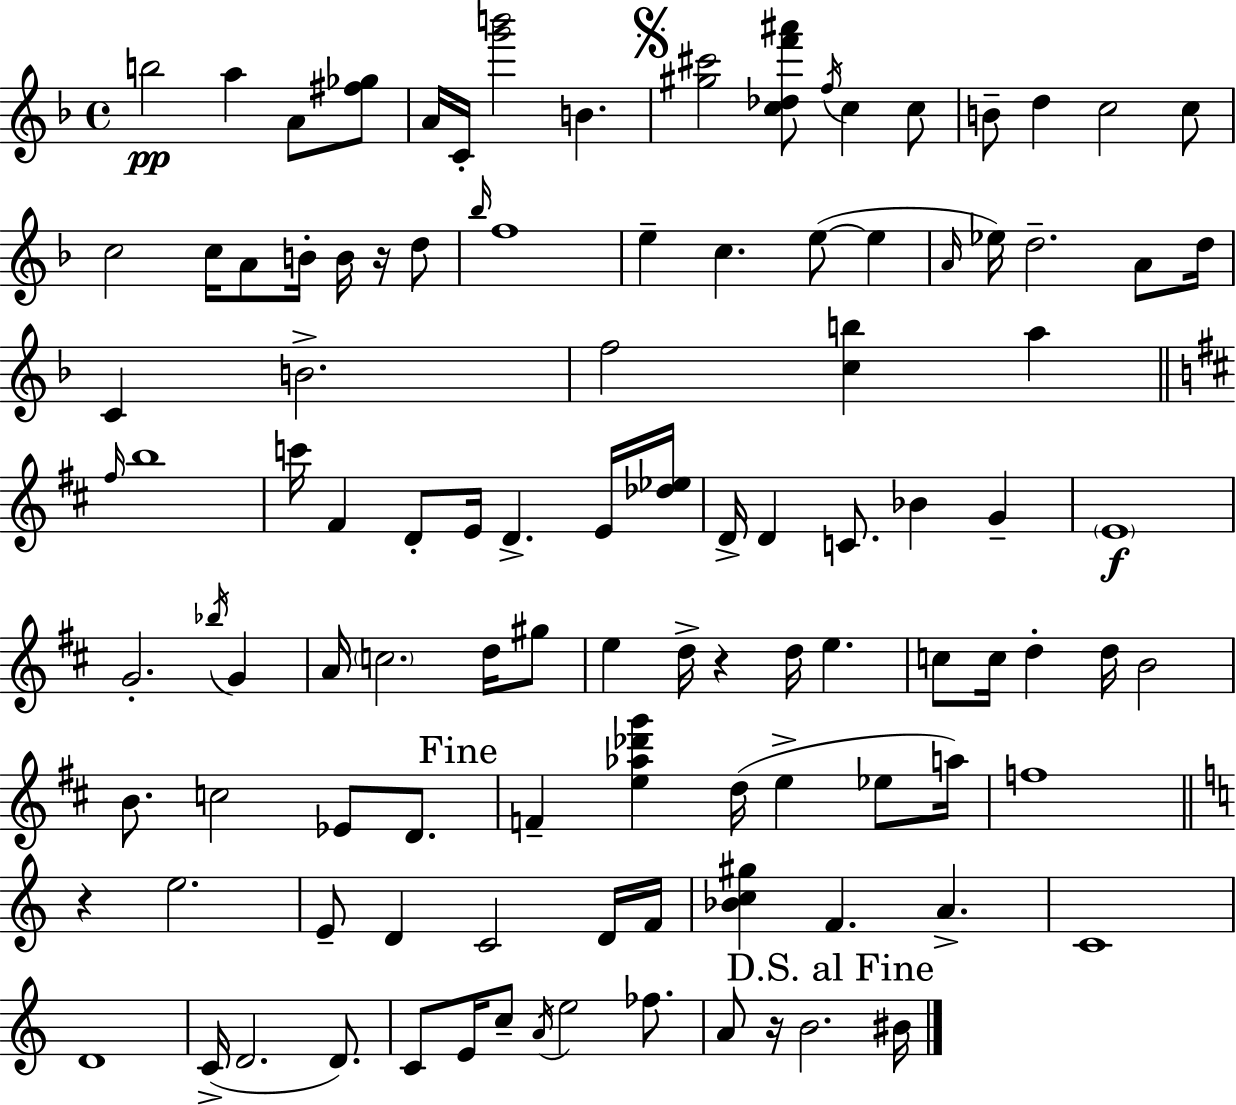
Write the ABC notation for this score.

X:1
T:
M:C
L:1/8
K:Dm
!pp!=b4 a2 A [^f_g] | A/2 .C/2 [g'=b']4 =B3 !segno!| [^g^c']4 [=c_df'^a'] {/f/2} =c2 =c | !tenuto!=B d2 c4 c |
c4 c/2 A .=B/2 =B/2 z/2 d | {b/2} f8 | !tenuto!e2 c3 (e- e2 | {A/2} _e/2) !tenuto!d6 A d/2 |
C2 !accent!=B6 | f4 [c=b]2 a2 ||
K:Bm
{f/2} b8 | =c'/2 F2 .D E/2 !accent!D3 E/2 [_d_e]/2 | !accent!D/2 D2 =C3/2 _B2 !tenuto!G2 | !f!E8 |
.G6 {/_b/2} G2 | A/2 =c6 d/2 ^g | e2 !accent!d/2 z2 d/2 e3 | =c =c/2 .d2 d/2 B4 |
B3/2 =c4 _E D3/2 "^Fine"| !tenuto!=F2 [e_a_d'g']2 (=d/2 !accent!e2 _e =a/2) | =f8 ||
K:C
z2 e6 | !tenuto!E D2 C4 D/2 F/2 | [_Bc^g]2 F3 !accent!A3 | C8 |
D8 | (!accent!C/2 D6 D3/2) | C E/2 !tenuto!c {/A/2} e4 _f3/2 | A z/2 B6 ^B/2 "^D.S. al Fine"|]